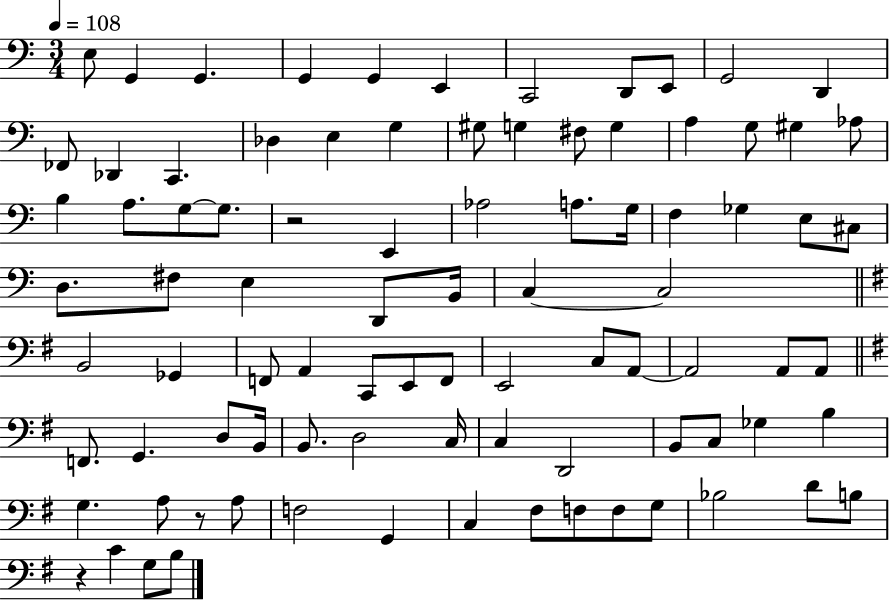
X:1
T:
M:3/4
L:1/8
Q:1/4=108
K:C clef=bass
E, G,,2 G,,3 | G,,2 G,,2 E,,2 | C,,4 D,, E,, | G,,4 D,,2 |
_F,, _D,,2 C,,3 | _D,2 E,2 G,2 | ^G, =G,2 ^F, =G,2 | A,2 G, ^G,2 _A, |
B,2 A,3/2 G,- G,3/2 | z4 E,,2 | _A,4 =A,3/2 G,/2 | F,2 _G,2 E, ^C, |
D,3/2 ^F, E,2 D,, B,,/2 | C,2- C,4 ||
K:Em clef=bass
B,,4 _G,,2 | =F,, A,,2 C,, E,, =F,, | E,,4 C, A,,- | A,,4 A,, A,, ||
K:G clef=bass
=F,,3/2 G,,3 D, B,,/2 | B,,3/2 D,4 C,/2 | C,2 D,,4 | B,, C, _G,2 B,2 |
G,3 A, z A, | =F,4 G,,2 | C,2 F, =F, =F, G, | _B,4 D =B, |
z2 C2 G, B, |]